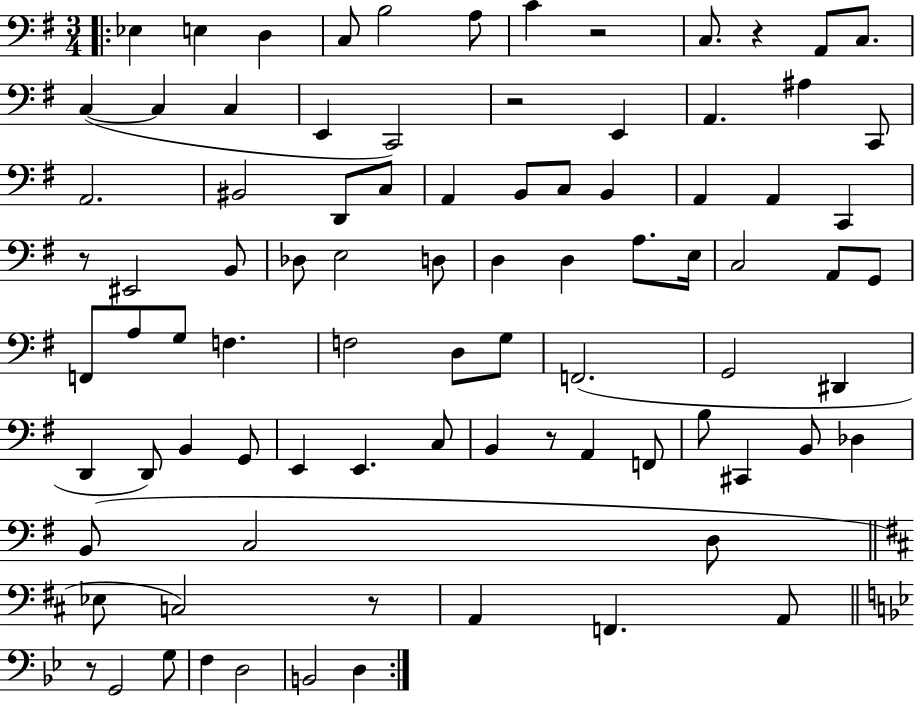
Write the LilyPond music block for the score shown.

{
  \clef bass
  \numericTimeSignature
  \time 3/4
  \key g \major
  \repeat volta 2 { \bar ".|:" ees4 e4 d4 | c8 b2 a8 | c'4 r2 | c8. r4 a,8 c8. | \break c4~( c4 c4 | e,4 c,2) | r2 e,4 | a,4. ais4 c,8 | \break a,2. | bis,2 d,8 c8 | a,4 b,8 c8 b,4 | a,4 a,4 c,4 | \break r8 eis,2 b,8 | des8 e2 d8 | d4 d4 a8. e16 | c2 a,8 g,8 | \break f,8 a8 g8 f4. | f2 d8 g8 | f,2.( | g,2 dis,4 | \break d,4 d,8) b,4 g,8 | e,4 e,4. c8 | b,4 r8 a,4 f,8 | b8 cis,4 b,8 des4 | \break b,8( c2 d8 | \bar "||" \break \key b \minor ees8 c2) r8 | a,4 f,4. a,8 | \bar "||" \break \key bes \major r8 g,2 g8 | f4 d2 | b,2 d4 | }
}